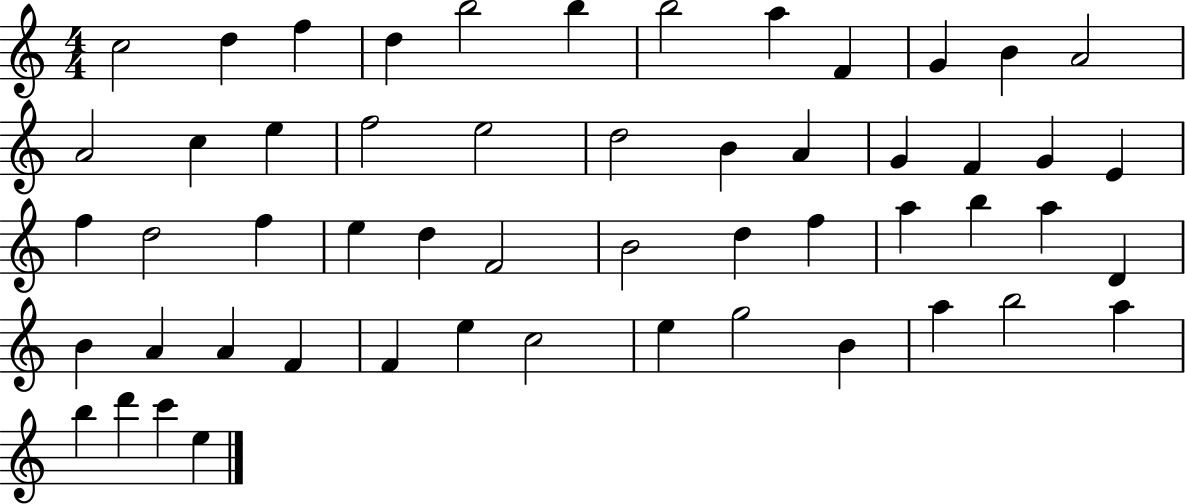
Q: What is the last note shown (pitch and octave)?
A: E5